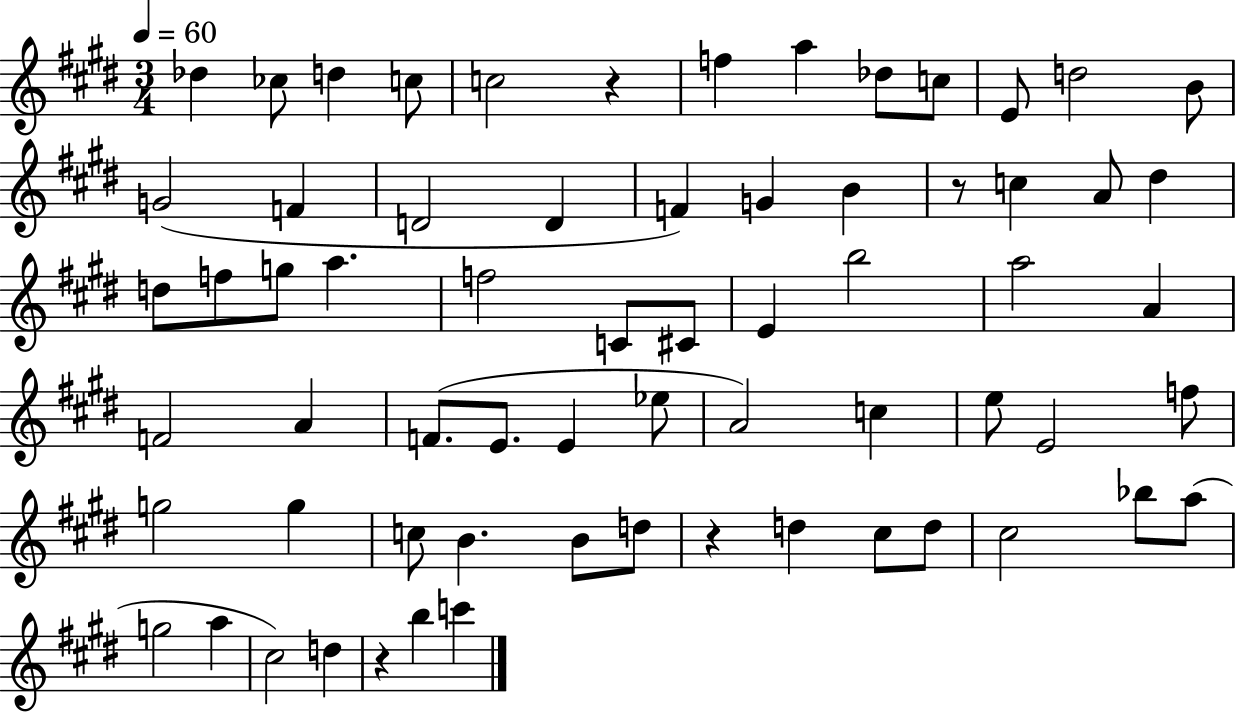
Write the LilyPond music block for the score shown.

{
  \clef treble
  \numericTimeSignature
  \time 3/4
  \key e \major
  \tempo 4 = 60
  des''4 ces''8 d''4 c''8 | c''2 r4 | f''4 a''4 des''8 c''8 | e'8 d''2 b'8 | \break g'2( f'4 | d'2 d'4 | f'4) g'4 b'4 | r8 c''4 a'8 dis''4 | \break d''8 f''8 g''8 a''4. | f''2 c'8 cis'8 | e'4 b''2 | a''2 a'4 | \break f'2 a'4 | f'8.( e'8. e'4 ees''8 | a'2) c''4 | e''8 e'2 f''8 | \break g''2 g''4 | c''8 b'4. b'8 d''8 | r4 d''4 cis''8 d''8 | cis''2 bes''8 a''8( | \break g''2 a''4 | cis''2) d''4 | r4 b''4 c'''4 | \bar "|."
}